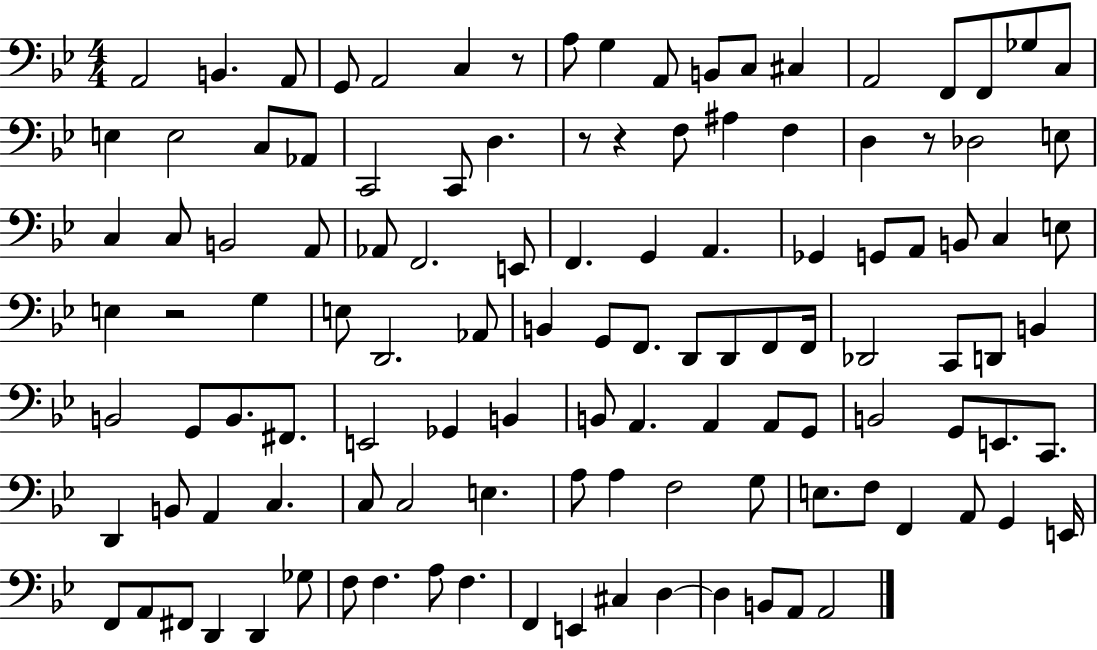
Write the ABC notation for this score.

X:1
T:
M:4/4
L:1/8
K:Bb clef=bass
A,,4 =B,,3 A,, | G,, A,,4 C,2 z | A, G,2 A,, =B,, C, ^C,2 | A,,4 F,, F,, _G, C, |
=E,2 =E,4 C, _A,, | C,,4 C,, D,3 | z z2 F, ^A,2 F,2 | D,2 z _D,4 =E, |
C,2 C, =B,,4 A,, | _A,, F,,6 =E,, | F,,3 G,,2 A,,3 | _G,,2 =G,, A,, =B,, C,2 =E, |
=E,2 z4 G,2 | =E, D,,6 _A,, | =B,,2 G,, F,,3/2 D,, D,, F,, F,,/2 | _D,,4 C,, =D,, =B,,2 |
=B,,4 G,, =B,,3/2 ^F,,3/2 | =E,,4 _G,,2 =B,,2 | =B,, A,,3 A,,2 A,, G,, | =B,,4 G,, =E,,3/2 C,,3/2 |
D,,2 =B,, A,,2 C,3 | C, C,4 =E,3 | A, A,2 F,4 G, | =E,3/2 F, F,,2 A,, G,,2 =E,,/2 |
F,, A,, ^F,, D,,2 D,,2 _G, | F, F,3 A, F,3 | F,,2 =E,,2 ^C,2 D,2- | D,2 =B,, A,, A,,4 |]